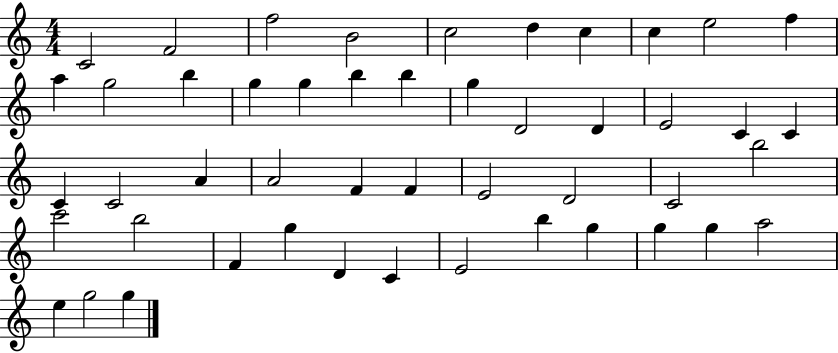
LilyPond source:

{
  \clef treble
  \numericTimeSignature
  \time 4/4
  \key c \major
  c'2 f'2 | f''2 b'2 | c''2 d''4 c''4 | c''4 e''2 f''4 | \break a''4 g''2 b''4 | g''4 g''4 b''4 b''4 | g''4 d'2 d'4 | e'2 c'4 c'4 | \break c'4 c'2 a'4 | a'2 f'4 f'4 | e'2 d'2 | c'2 b''2 | \break c'''2 b''2 | f'4 g''4 d'4 c'4 | e'2 b''4 g''4 | g''4 g''4 a''2 | \break e''4 g''2 g''4 | \bar "|."
}